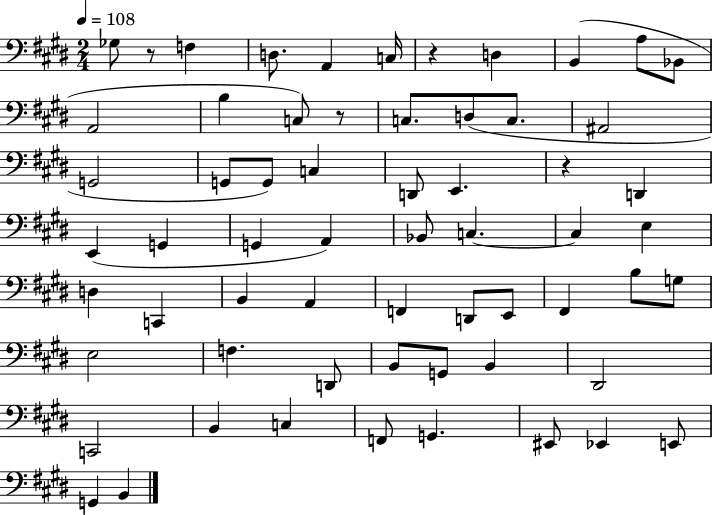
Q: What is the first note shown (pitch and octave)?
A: Gb3